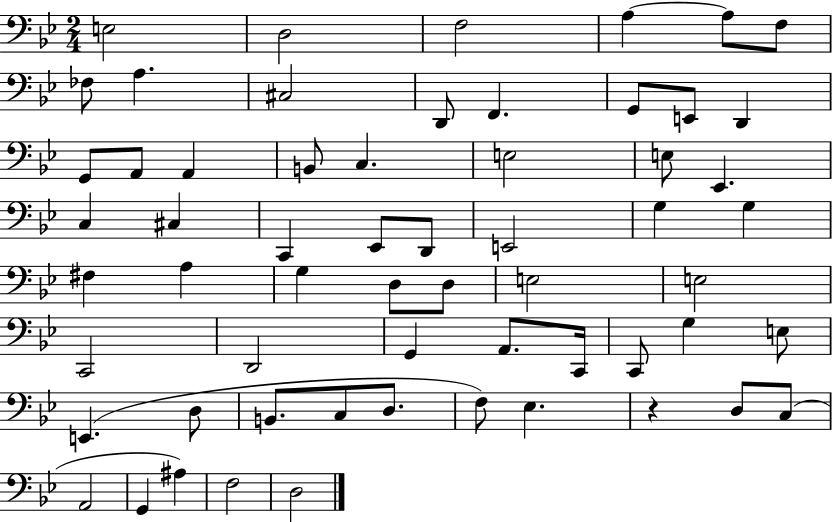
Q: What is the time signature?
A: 2/4